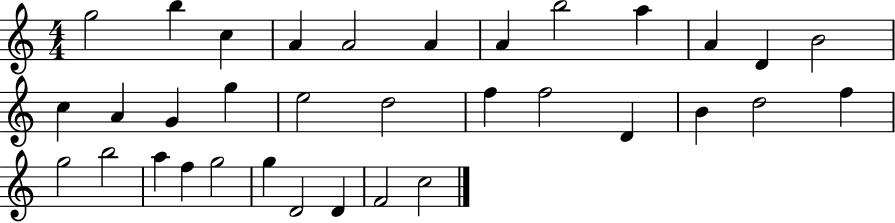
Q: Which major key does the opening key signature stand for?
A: C major